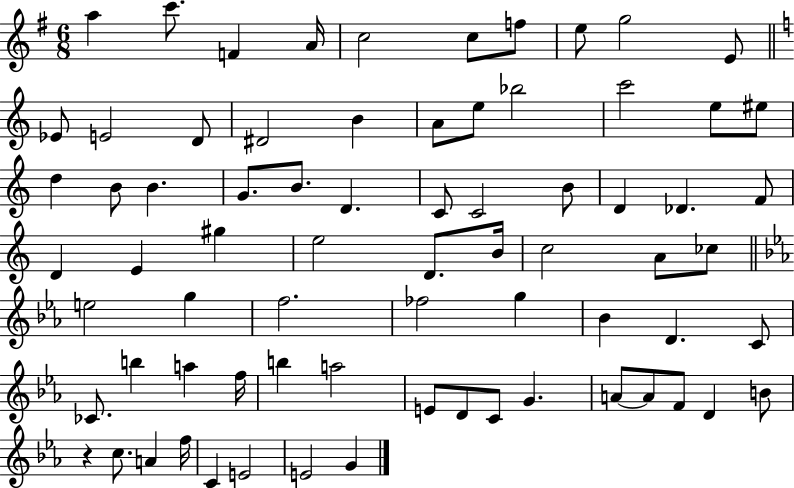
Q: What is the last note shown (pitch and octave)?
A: G4